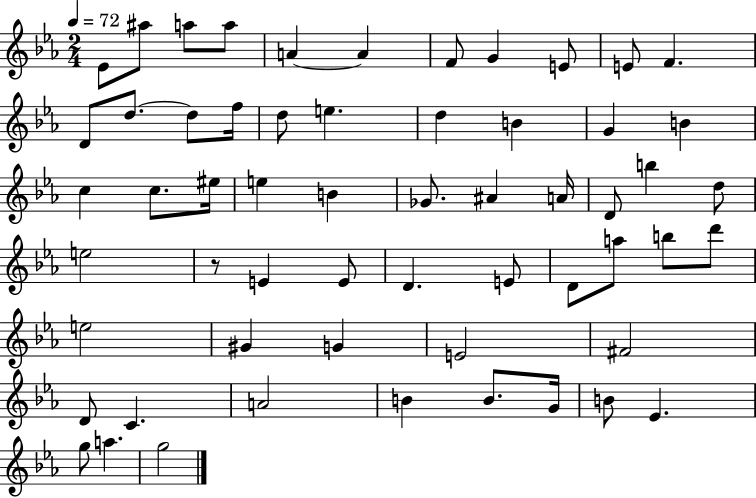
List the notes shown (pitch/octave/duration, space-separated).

Eb4/e A#5/e A5/e A5/e A4/q A4/q F4/e G4/q E4/e E4/e F4/q. D4/e D5/e. D5/e F5/s D5/e E5/q. D5/q B4/q G4/q B4/q C5/q C5/e. E#5/s E5/q B4/q Gb4/e. A#4/q A4/s D4/e B5/q D5/e E5/h R/e E4/q E4/e D4/q. E4/e D4/e A5/e B5/e D6/e E5/h G#4/q G4/q E4/h F#4/h D4/e C4/q. A4/h B4/q B4/e. G4/s B4/e Eb4/q. G5/e A5/q. G5/h